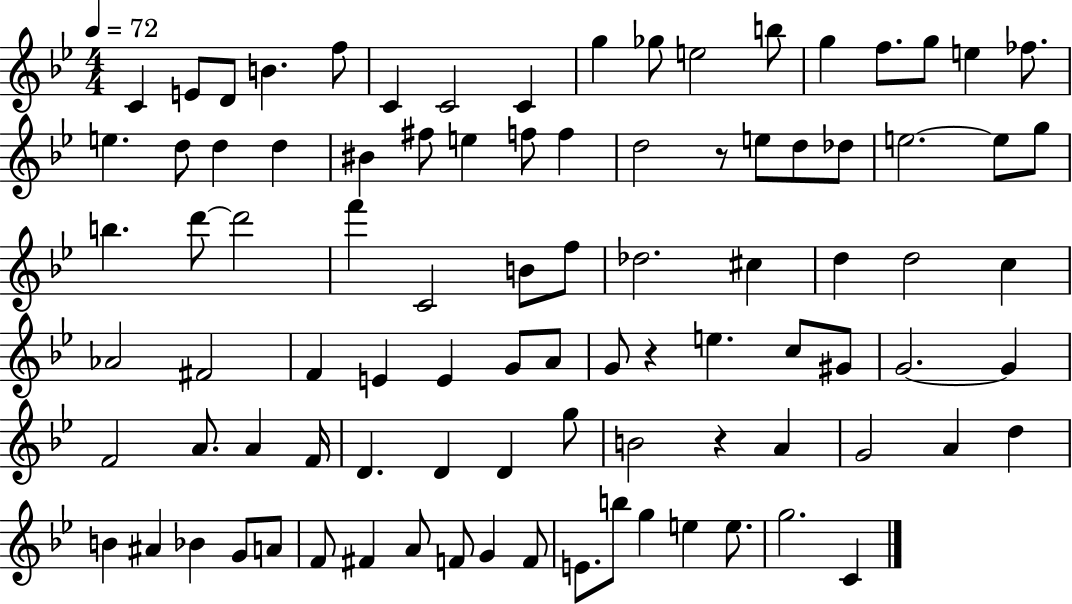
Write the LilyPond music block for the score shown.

{
  \clef treble
  \numericTimeSignature
  \time 4/4
  \key bes \major
  \tempo 4 = 72
  c'4 e'8 d'8 b'4. f''8 | c'4 c'2 c'4 | g''4 ges''8 e''2 b''8 | g''4 f''8. g''8 e''4 fes''8. | \break e''4. d''8 d''4 d''4 | bis'4 fis''8 e''4 f''8 f''4 | d''2 r8 e''8 d''8 des''8 | e''2.~ e''8 g''8 | \break b''4. d'''8~ d'''2 | f'''4 c'2 b'8 f''8 | des''2. cis''4 | d''4 d''2 c''4 | \break aes'2 fis'2 | f'4 e'4 e'4 g'8 a'8 | g'8 r4 e''4. c''8 gis'8 | g'2.~ g'4 | \break f'2 a'8. a'4 f'16 | d'4. d'4 d'4 g''8 | b'2 r4 a'4 | g'2 a'4 d''4 | \break b'4 ais'4 bes'4 g'8 a'8 | f'8 fis'4 a'8 f'8 g'4 f'8 | e'8. b''8 g''4 e''4 e''8. | g''2. c'4 | \break \bar "|."
}